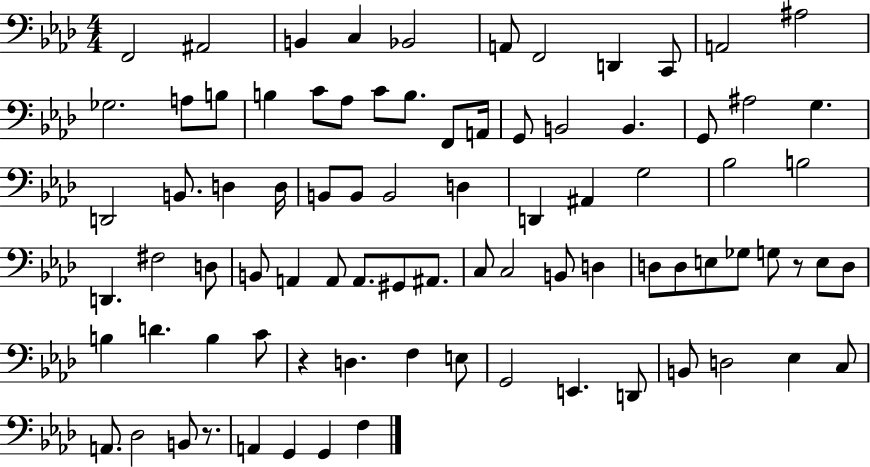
X:1
T:
M:4/4
L:1/8
K:Ab clef=bass
F,,4 ^A,,4 | =B,,2 C,2 _B,,4 | =A,, F,,4 =D,,2 C,, | =A,,4 ^A,4 |
_G,6 =A, =B, | =B,2 C A, C =B,3/2 F,, =A,,/2 | G,, =B,,4 =B,,3 | G,, ^A,4 G,3 |
=D,,4 =B,,3/2 =D,2 =D,/2 | =B,, =B,, =B,,4 =D,2 | =D,,2 ^A,,2 G,4 | B,4 =B,4 |
=D,,3 ^F,4 =D, | =B,, =A,,2 =A,, =A,,3/2 ^G,, ^A,,3/2 | C, C,4 =B,, =D,2 | =D, =D, =E, _G, =G, z =E, =D, |
=B,2 =D3 =B,2 C | z2 =D,3 F,2 =E, | G,,4 =E,,3 =D,, | =B,, =D,4 E,2 C, |
=A,,3/2 D,4 =B,, z3/2 | =A,,2 G,,2 G,,2 F,2 |]